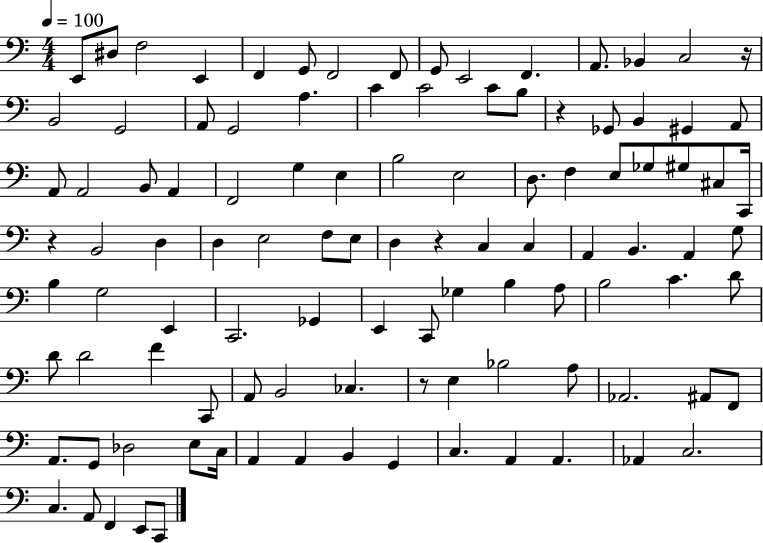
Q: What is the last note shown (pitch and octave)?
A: C2